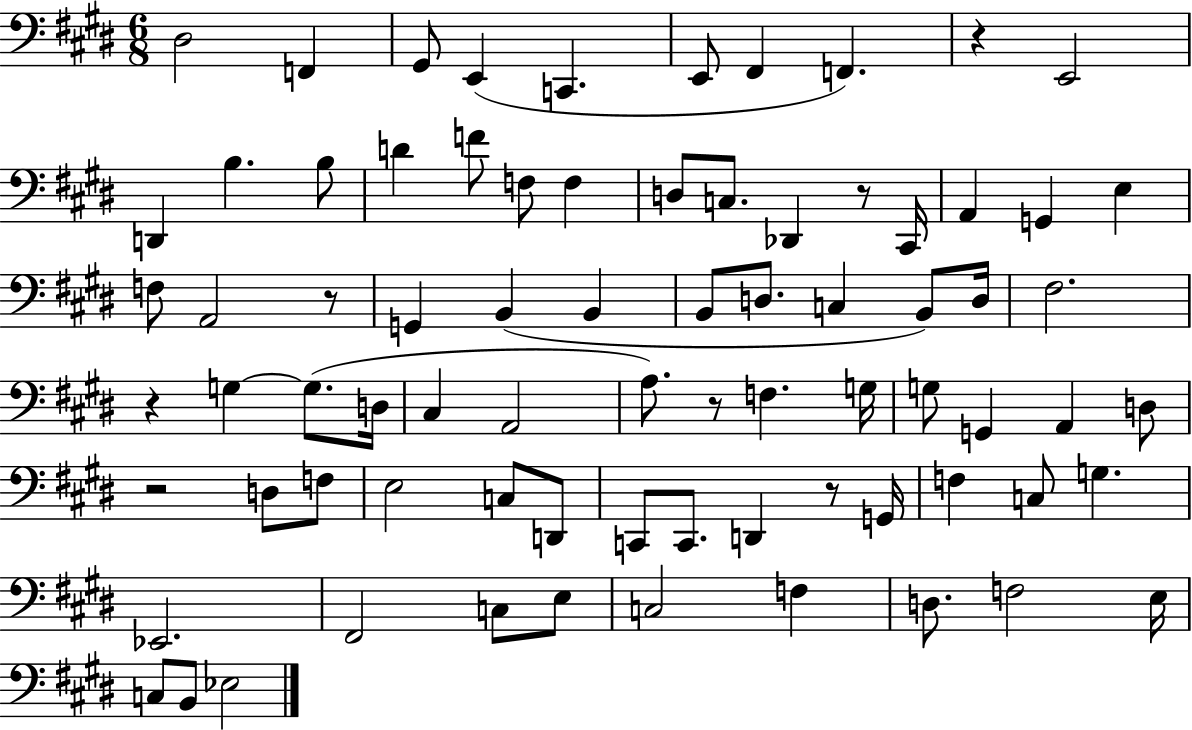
{
  \clef bass
  \numericTimeSignature
  \time 6/8
  \key e \major
  dis2 f,4 | gis,8 e,4( c,4. | e,8 fis,4 f,4.) | r4 e,2 | \break d,4 b4. b8 | d'4 f'8 f8 f4 | d8 c8. des,4 r8 cis,16 | a,4 g,4 e4 | \break f8 a,2 r8 | g,4 b,4( b,4 | b,8 d8. c4 b,8) d16 | fis2. | \break r4 g4~ g8.( d16 | cis4 a,2 | a8.) r8 f4. g16 | g8 g,4 a,4 d8 | \break r2 d8 f8 | e2 c8 d,8 | c,8 c,8. d,4 r8 g,16 | f4 c8 g4. | \break ees,2. | fis,2 c8 e8 | c2 f4 | d8. f2 e16 | \break c8 b,8 ees2 | \bar "|."
}